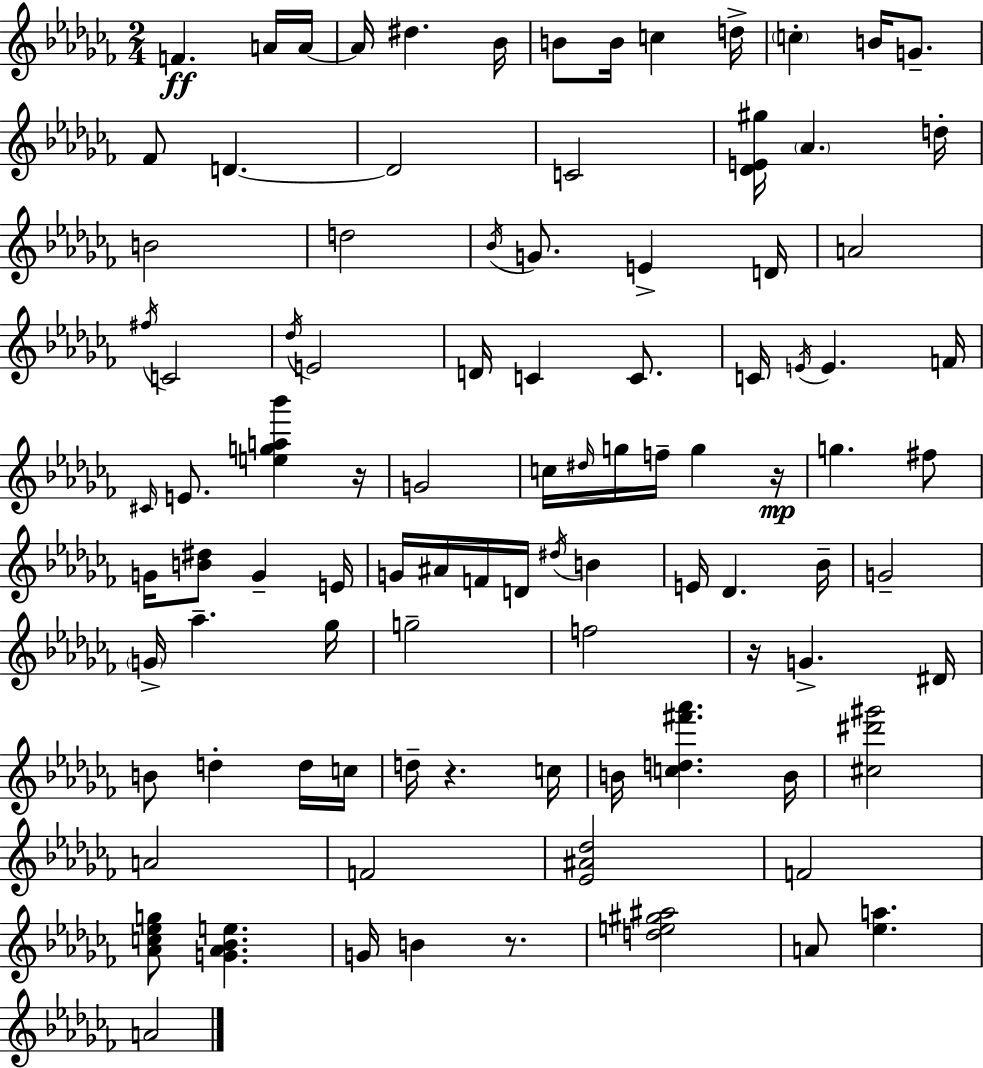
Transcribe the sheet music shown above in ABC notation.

X:1
T:
M:2/4
L:1/8
K:Abm
!ff!=F3 =A/2 =A/2- | =A/2 ^d3 B/2 | =B =B/2 =c2 !accent!=d/2 | .=c2 =B/2 !tenuto!=G3/2 |
F =D3- | =D4 | =C4 | [D=E^g]/2 A3 .=d/2 |
=B4 | =d4 | {/B/2} =G3/2 !accent!=E2 =D/2 | =A4 |
{/^f/2} =C4 | {/d/2} =E4 | =D/2 =C2 =C3/2 | =C/2 {/=E/2} =E3 =F/2 |
{^C/2} =E3/2 [=e=g=ab']2 z/2 | =G4 | =c/2 {^d/2} =g/2 !tenuto!=f/2 =g2 !mp!z/2 | =g3 ^f |
=G/2 [=B^d] !tenuto!=G2 =E/2 | =G/2 ^A/2 =F/2 =D/2 {/^d/2} =B2 | =E/2 D3 !tenuto!B/2 | !tenuto!=G4 |
!accent!=G/2 !tenuto!a3 _g/2 | !tenuto!=g4 | =f4 | z/2 !accent!=G3 ^D/2 |
=B .=d2 =d/2 =c/2 | !tenuto!=d/2 z3 =c/2 | =B/2 [=c=d^f'a']3 =B/2 | [^c^d'^g']4 |
=A4 | =F4 | [E^Ad]4 | =F4 |
[A=ce=g] [=GAB=e]3 | =G/2 =B2 z3/2 | [=d=e^g^a]4 | =A [e=a]3 |
=A4 |]